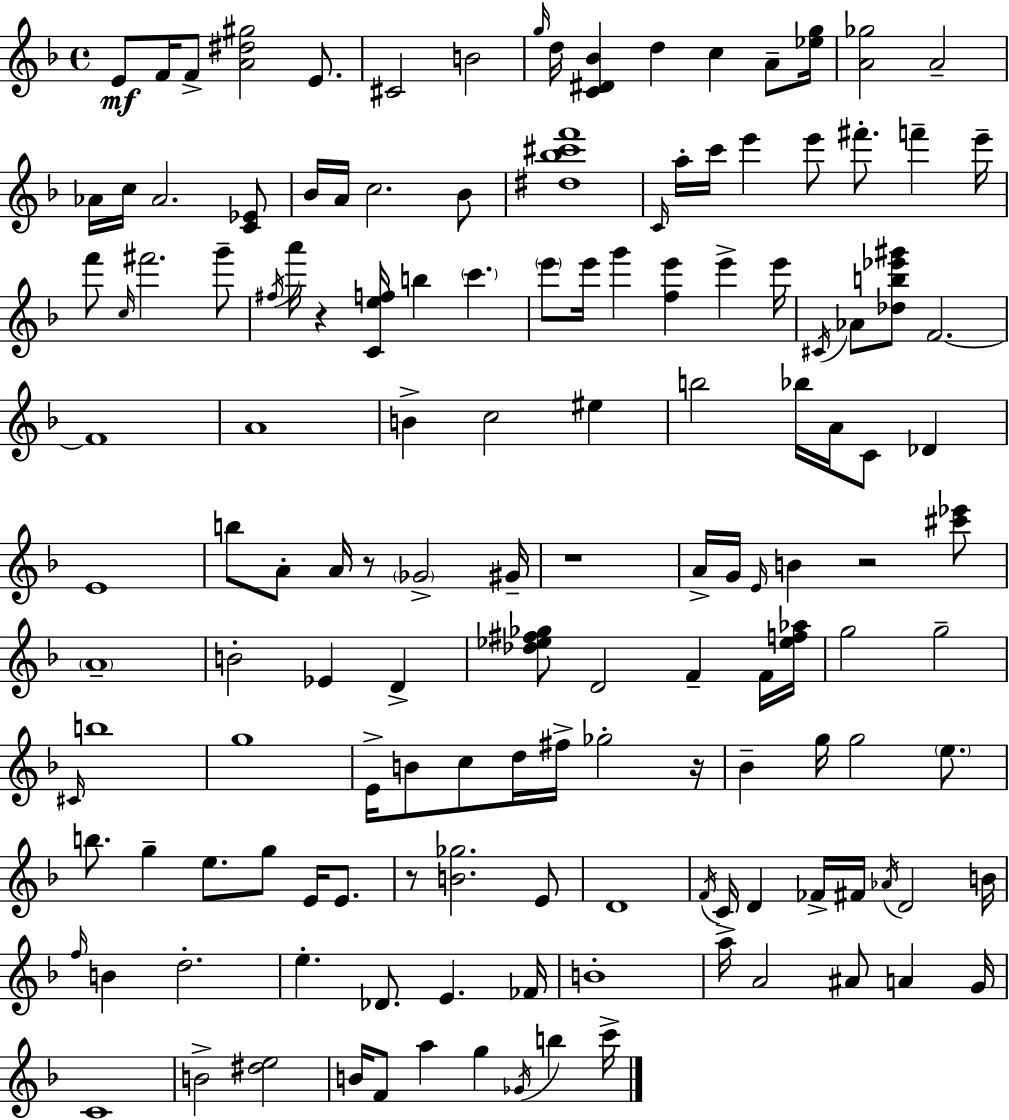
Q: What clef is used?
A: treble